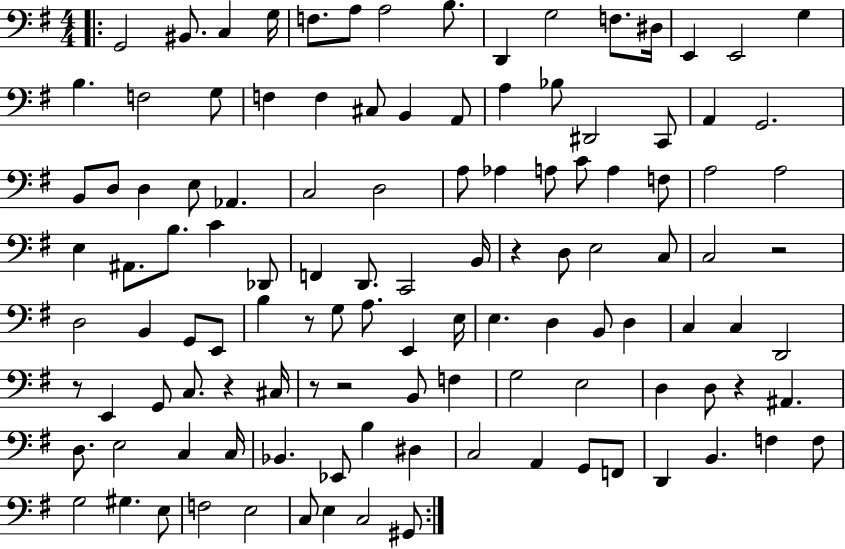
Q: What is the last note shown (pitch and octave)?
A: G#2